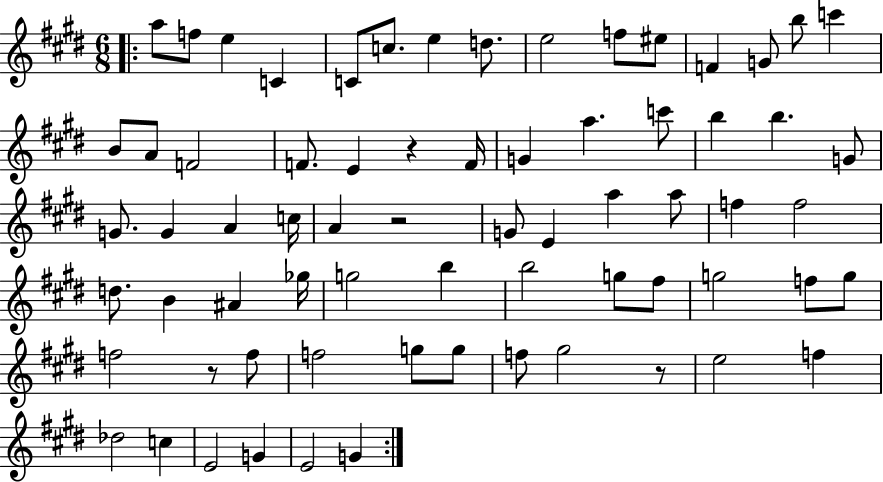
{
  \clef treble
  \numericTimeSignature
  \time 6/8
  \key e \major
  \repeat volta 2 { \bar ".|:" a''8 f''8 e''4 c'4 | c'8 c''8. e''4 d''8. | e''2 f''8 eis''8 | f'4 g'8 b''8 c'''4 | \break b'8 a'8 f'2 | f'8. e'4 r4 f'16 | g'4 a''4. c'''8 | b''4 b''4. g'8 | \break g'8. g'4 a'4 c''16 | a'4 r2 | g'8 e'4 a''4 a''8 | f''4 f''2 | \break d''8. b'4 ais'4 ges''16 | g''2 b''4 | b''2 g''8 fis''8 | g''2 f''8 g''8 | \break f''2 r8 f''8 | f''2 g''8 g''8 | f''8 gis''2 r8 | e''2 f''4 | \break des''2 c''4 | e'2 g'4 | e'2 g'4 | }
}